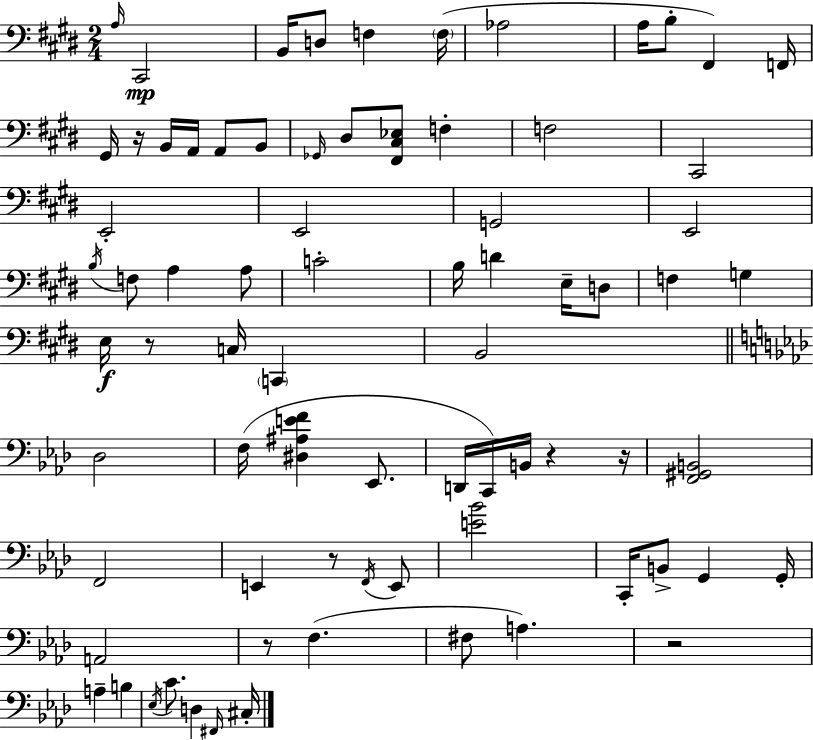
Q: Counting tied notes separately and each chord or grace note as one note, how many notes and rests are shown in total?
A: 76